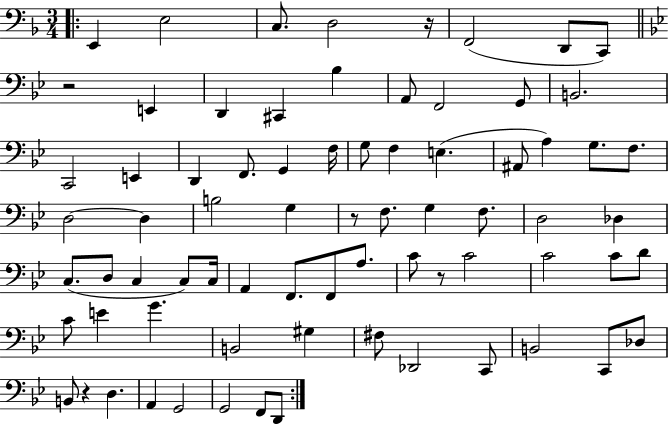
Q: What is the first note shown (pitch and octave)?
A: E2